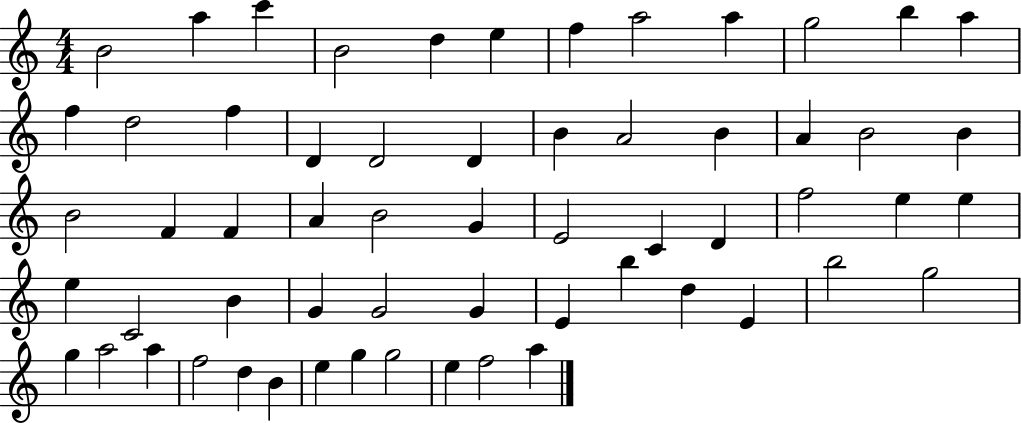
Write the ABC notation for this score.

X:1
T:
M:4/4
L:1/8
K:C
B4 a2 c'2 | B4 d2 e2 | f2 a4 a2 | g4 b2 a2 |
f2 d4 f2 | D2 D4 D2 | B2 A4 B2 | A2 B4 B2 |
B4 F2 F2 | A2 B4 G2 | E4 C2 D2 | f4 e2 e2 |
e2 C4 B2 | G2 G4 G2 | E2 b2 d2 E2 | b4 g4 |
g2 a4 a2 | f4 d2 B2 | e2 g2 g4 | e2 f4 a2 |]